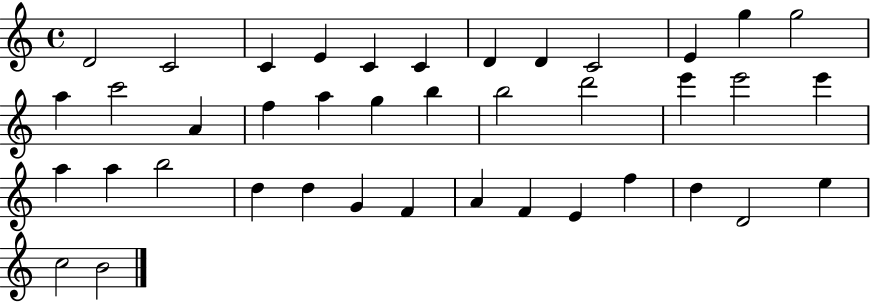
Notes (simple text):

D4/h C4/h C4/q E4/q C4/q C4/q D4/q D4/q C4/h E4/q G5/q G5/h A5/q C6/h A4/q F5/q A5/q G5/q B5/q B5/h D6/h E6/q E6/h E6/q A5/q A5/q B5/h D5/q D5/q G4/q F4/q A4/q F4/q E4/q F5/q D5/q D4/h E5/q C5/h B4/h